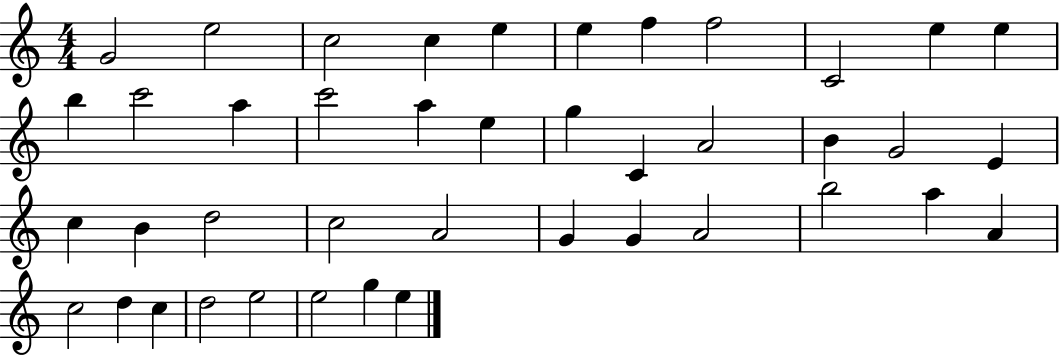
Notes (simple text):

G4/h E5/h C5/h C5/q E5/q E5/q F5/q F5/h C4/h E5/q E5/q B5/q C6/h A5/q C6/h A5/q E5/q G5/q C4/q A4/h B4/q G4/h E4/q C5/q B4/q D5/h C5/h A4/h G4/q G4/q A4/h B5/h A5/q A4/q C5/h D5/q C5/q D5/h E5/h E5/h G5/q E5/q